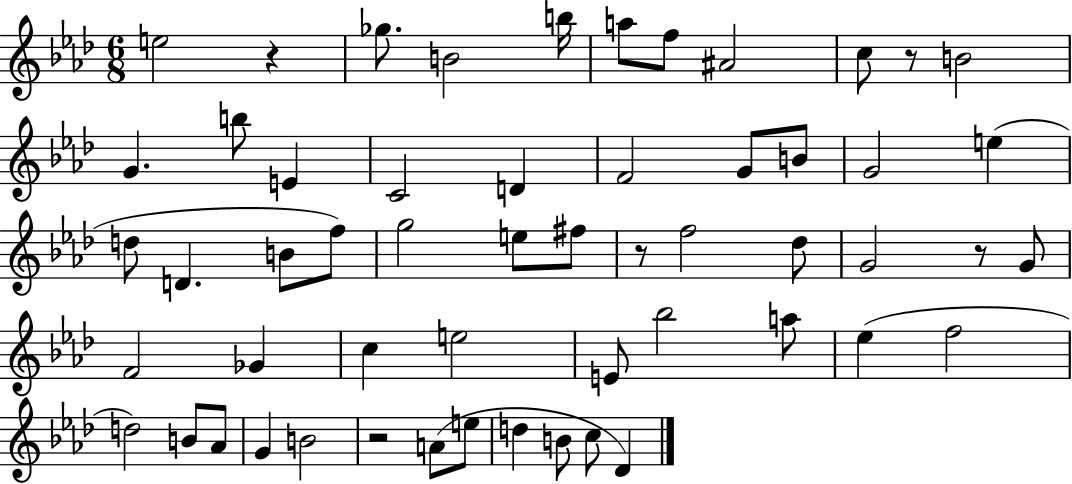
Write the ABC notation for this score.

X:1
T:
M:6/8
L:1/8
K:Ab
=e4 z2 | _g3/2 =B4 =b/2 | =a f ^A4 | c z =B4 |
G3 =b =E2 | C4 =D2 | F4 G =B | G4 (=e2 |
=d =D3 =B f) | g4 =e ^f | z f4 d | G4 z G |
F4 _G2 | c2 =e4 | =E b4 =a | (e2 f4 |
=d4) =B A | G2 =B4 | z4 (=A =e | =d2 =B c _D2) |]